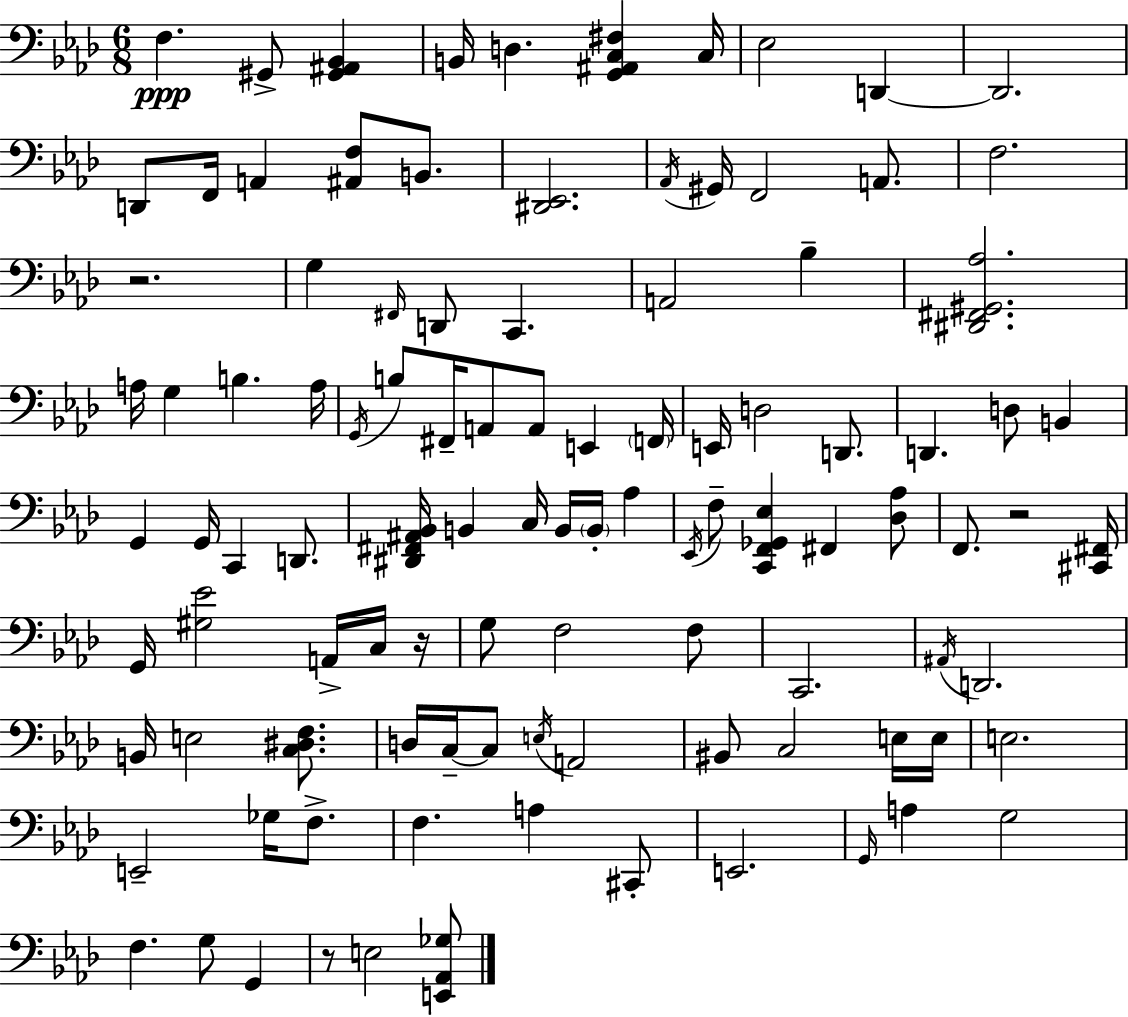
{
  \clef bass
  \numericTimeSignature
  \time 6/8
  \key aes \major
  f4.\ppp gis,8-> <gis, ais, bes,>4 | b,16 d4. <g, ais, c fis>4 c16 | ees2 d,4~ | d,2. | \break d,8 f,16 a,4 <ais, f>8 b,8. | <dis, ees,>2. | \acciaccatura { aes,16 } gis,16 f,2 a,8. | f2. | \break r2. | g4 \grace { fis,16 } d,8 c,4. | a,2 bes4-- | <dis, fis, gis, aes>2. | \break a16 g4 b4. a16 | \acciaccatura { g,16 } b8 fis,16-- a,8 a,8 e,4 \parenthesize f,16 | e,16 d2 d,8. | d,4. d8 b,4 | \break g,4 g,16 c,4 d,8. | <dis, fis, ais, bes,>16 b,4 c16 b,16 \parenthesize b,16-. aes4 | \acciaccatura { ees,16 } f8-- <c, f, ges, ees>4 fis,4 <des aes>8 | f,8. r2 <cis, fis,>16 | \break g,16 <gis ees'>2 a,16-> c16 r16 | g8 f2 f8 | c,2. | \acciaccatura { ais,16 } d,2. | \break b,16 e2 <c dis f>8. | d16 c16--~ c8 \acciaccatura { e16 } a,2 | bis,8 c2 e16 e16 | e2. | \break e,2-- ges16 f8.-> | f4. a4 cis,8-. | e,2. | \grace { g,16 } a4 g2 | \break f4. g8 g,4 | r8 e2 <e, aes, ges>8 | \bar "|."
}